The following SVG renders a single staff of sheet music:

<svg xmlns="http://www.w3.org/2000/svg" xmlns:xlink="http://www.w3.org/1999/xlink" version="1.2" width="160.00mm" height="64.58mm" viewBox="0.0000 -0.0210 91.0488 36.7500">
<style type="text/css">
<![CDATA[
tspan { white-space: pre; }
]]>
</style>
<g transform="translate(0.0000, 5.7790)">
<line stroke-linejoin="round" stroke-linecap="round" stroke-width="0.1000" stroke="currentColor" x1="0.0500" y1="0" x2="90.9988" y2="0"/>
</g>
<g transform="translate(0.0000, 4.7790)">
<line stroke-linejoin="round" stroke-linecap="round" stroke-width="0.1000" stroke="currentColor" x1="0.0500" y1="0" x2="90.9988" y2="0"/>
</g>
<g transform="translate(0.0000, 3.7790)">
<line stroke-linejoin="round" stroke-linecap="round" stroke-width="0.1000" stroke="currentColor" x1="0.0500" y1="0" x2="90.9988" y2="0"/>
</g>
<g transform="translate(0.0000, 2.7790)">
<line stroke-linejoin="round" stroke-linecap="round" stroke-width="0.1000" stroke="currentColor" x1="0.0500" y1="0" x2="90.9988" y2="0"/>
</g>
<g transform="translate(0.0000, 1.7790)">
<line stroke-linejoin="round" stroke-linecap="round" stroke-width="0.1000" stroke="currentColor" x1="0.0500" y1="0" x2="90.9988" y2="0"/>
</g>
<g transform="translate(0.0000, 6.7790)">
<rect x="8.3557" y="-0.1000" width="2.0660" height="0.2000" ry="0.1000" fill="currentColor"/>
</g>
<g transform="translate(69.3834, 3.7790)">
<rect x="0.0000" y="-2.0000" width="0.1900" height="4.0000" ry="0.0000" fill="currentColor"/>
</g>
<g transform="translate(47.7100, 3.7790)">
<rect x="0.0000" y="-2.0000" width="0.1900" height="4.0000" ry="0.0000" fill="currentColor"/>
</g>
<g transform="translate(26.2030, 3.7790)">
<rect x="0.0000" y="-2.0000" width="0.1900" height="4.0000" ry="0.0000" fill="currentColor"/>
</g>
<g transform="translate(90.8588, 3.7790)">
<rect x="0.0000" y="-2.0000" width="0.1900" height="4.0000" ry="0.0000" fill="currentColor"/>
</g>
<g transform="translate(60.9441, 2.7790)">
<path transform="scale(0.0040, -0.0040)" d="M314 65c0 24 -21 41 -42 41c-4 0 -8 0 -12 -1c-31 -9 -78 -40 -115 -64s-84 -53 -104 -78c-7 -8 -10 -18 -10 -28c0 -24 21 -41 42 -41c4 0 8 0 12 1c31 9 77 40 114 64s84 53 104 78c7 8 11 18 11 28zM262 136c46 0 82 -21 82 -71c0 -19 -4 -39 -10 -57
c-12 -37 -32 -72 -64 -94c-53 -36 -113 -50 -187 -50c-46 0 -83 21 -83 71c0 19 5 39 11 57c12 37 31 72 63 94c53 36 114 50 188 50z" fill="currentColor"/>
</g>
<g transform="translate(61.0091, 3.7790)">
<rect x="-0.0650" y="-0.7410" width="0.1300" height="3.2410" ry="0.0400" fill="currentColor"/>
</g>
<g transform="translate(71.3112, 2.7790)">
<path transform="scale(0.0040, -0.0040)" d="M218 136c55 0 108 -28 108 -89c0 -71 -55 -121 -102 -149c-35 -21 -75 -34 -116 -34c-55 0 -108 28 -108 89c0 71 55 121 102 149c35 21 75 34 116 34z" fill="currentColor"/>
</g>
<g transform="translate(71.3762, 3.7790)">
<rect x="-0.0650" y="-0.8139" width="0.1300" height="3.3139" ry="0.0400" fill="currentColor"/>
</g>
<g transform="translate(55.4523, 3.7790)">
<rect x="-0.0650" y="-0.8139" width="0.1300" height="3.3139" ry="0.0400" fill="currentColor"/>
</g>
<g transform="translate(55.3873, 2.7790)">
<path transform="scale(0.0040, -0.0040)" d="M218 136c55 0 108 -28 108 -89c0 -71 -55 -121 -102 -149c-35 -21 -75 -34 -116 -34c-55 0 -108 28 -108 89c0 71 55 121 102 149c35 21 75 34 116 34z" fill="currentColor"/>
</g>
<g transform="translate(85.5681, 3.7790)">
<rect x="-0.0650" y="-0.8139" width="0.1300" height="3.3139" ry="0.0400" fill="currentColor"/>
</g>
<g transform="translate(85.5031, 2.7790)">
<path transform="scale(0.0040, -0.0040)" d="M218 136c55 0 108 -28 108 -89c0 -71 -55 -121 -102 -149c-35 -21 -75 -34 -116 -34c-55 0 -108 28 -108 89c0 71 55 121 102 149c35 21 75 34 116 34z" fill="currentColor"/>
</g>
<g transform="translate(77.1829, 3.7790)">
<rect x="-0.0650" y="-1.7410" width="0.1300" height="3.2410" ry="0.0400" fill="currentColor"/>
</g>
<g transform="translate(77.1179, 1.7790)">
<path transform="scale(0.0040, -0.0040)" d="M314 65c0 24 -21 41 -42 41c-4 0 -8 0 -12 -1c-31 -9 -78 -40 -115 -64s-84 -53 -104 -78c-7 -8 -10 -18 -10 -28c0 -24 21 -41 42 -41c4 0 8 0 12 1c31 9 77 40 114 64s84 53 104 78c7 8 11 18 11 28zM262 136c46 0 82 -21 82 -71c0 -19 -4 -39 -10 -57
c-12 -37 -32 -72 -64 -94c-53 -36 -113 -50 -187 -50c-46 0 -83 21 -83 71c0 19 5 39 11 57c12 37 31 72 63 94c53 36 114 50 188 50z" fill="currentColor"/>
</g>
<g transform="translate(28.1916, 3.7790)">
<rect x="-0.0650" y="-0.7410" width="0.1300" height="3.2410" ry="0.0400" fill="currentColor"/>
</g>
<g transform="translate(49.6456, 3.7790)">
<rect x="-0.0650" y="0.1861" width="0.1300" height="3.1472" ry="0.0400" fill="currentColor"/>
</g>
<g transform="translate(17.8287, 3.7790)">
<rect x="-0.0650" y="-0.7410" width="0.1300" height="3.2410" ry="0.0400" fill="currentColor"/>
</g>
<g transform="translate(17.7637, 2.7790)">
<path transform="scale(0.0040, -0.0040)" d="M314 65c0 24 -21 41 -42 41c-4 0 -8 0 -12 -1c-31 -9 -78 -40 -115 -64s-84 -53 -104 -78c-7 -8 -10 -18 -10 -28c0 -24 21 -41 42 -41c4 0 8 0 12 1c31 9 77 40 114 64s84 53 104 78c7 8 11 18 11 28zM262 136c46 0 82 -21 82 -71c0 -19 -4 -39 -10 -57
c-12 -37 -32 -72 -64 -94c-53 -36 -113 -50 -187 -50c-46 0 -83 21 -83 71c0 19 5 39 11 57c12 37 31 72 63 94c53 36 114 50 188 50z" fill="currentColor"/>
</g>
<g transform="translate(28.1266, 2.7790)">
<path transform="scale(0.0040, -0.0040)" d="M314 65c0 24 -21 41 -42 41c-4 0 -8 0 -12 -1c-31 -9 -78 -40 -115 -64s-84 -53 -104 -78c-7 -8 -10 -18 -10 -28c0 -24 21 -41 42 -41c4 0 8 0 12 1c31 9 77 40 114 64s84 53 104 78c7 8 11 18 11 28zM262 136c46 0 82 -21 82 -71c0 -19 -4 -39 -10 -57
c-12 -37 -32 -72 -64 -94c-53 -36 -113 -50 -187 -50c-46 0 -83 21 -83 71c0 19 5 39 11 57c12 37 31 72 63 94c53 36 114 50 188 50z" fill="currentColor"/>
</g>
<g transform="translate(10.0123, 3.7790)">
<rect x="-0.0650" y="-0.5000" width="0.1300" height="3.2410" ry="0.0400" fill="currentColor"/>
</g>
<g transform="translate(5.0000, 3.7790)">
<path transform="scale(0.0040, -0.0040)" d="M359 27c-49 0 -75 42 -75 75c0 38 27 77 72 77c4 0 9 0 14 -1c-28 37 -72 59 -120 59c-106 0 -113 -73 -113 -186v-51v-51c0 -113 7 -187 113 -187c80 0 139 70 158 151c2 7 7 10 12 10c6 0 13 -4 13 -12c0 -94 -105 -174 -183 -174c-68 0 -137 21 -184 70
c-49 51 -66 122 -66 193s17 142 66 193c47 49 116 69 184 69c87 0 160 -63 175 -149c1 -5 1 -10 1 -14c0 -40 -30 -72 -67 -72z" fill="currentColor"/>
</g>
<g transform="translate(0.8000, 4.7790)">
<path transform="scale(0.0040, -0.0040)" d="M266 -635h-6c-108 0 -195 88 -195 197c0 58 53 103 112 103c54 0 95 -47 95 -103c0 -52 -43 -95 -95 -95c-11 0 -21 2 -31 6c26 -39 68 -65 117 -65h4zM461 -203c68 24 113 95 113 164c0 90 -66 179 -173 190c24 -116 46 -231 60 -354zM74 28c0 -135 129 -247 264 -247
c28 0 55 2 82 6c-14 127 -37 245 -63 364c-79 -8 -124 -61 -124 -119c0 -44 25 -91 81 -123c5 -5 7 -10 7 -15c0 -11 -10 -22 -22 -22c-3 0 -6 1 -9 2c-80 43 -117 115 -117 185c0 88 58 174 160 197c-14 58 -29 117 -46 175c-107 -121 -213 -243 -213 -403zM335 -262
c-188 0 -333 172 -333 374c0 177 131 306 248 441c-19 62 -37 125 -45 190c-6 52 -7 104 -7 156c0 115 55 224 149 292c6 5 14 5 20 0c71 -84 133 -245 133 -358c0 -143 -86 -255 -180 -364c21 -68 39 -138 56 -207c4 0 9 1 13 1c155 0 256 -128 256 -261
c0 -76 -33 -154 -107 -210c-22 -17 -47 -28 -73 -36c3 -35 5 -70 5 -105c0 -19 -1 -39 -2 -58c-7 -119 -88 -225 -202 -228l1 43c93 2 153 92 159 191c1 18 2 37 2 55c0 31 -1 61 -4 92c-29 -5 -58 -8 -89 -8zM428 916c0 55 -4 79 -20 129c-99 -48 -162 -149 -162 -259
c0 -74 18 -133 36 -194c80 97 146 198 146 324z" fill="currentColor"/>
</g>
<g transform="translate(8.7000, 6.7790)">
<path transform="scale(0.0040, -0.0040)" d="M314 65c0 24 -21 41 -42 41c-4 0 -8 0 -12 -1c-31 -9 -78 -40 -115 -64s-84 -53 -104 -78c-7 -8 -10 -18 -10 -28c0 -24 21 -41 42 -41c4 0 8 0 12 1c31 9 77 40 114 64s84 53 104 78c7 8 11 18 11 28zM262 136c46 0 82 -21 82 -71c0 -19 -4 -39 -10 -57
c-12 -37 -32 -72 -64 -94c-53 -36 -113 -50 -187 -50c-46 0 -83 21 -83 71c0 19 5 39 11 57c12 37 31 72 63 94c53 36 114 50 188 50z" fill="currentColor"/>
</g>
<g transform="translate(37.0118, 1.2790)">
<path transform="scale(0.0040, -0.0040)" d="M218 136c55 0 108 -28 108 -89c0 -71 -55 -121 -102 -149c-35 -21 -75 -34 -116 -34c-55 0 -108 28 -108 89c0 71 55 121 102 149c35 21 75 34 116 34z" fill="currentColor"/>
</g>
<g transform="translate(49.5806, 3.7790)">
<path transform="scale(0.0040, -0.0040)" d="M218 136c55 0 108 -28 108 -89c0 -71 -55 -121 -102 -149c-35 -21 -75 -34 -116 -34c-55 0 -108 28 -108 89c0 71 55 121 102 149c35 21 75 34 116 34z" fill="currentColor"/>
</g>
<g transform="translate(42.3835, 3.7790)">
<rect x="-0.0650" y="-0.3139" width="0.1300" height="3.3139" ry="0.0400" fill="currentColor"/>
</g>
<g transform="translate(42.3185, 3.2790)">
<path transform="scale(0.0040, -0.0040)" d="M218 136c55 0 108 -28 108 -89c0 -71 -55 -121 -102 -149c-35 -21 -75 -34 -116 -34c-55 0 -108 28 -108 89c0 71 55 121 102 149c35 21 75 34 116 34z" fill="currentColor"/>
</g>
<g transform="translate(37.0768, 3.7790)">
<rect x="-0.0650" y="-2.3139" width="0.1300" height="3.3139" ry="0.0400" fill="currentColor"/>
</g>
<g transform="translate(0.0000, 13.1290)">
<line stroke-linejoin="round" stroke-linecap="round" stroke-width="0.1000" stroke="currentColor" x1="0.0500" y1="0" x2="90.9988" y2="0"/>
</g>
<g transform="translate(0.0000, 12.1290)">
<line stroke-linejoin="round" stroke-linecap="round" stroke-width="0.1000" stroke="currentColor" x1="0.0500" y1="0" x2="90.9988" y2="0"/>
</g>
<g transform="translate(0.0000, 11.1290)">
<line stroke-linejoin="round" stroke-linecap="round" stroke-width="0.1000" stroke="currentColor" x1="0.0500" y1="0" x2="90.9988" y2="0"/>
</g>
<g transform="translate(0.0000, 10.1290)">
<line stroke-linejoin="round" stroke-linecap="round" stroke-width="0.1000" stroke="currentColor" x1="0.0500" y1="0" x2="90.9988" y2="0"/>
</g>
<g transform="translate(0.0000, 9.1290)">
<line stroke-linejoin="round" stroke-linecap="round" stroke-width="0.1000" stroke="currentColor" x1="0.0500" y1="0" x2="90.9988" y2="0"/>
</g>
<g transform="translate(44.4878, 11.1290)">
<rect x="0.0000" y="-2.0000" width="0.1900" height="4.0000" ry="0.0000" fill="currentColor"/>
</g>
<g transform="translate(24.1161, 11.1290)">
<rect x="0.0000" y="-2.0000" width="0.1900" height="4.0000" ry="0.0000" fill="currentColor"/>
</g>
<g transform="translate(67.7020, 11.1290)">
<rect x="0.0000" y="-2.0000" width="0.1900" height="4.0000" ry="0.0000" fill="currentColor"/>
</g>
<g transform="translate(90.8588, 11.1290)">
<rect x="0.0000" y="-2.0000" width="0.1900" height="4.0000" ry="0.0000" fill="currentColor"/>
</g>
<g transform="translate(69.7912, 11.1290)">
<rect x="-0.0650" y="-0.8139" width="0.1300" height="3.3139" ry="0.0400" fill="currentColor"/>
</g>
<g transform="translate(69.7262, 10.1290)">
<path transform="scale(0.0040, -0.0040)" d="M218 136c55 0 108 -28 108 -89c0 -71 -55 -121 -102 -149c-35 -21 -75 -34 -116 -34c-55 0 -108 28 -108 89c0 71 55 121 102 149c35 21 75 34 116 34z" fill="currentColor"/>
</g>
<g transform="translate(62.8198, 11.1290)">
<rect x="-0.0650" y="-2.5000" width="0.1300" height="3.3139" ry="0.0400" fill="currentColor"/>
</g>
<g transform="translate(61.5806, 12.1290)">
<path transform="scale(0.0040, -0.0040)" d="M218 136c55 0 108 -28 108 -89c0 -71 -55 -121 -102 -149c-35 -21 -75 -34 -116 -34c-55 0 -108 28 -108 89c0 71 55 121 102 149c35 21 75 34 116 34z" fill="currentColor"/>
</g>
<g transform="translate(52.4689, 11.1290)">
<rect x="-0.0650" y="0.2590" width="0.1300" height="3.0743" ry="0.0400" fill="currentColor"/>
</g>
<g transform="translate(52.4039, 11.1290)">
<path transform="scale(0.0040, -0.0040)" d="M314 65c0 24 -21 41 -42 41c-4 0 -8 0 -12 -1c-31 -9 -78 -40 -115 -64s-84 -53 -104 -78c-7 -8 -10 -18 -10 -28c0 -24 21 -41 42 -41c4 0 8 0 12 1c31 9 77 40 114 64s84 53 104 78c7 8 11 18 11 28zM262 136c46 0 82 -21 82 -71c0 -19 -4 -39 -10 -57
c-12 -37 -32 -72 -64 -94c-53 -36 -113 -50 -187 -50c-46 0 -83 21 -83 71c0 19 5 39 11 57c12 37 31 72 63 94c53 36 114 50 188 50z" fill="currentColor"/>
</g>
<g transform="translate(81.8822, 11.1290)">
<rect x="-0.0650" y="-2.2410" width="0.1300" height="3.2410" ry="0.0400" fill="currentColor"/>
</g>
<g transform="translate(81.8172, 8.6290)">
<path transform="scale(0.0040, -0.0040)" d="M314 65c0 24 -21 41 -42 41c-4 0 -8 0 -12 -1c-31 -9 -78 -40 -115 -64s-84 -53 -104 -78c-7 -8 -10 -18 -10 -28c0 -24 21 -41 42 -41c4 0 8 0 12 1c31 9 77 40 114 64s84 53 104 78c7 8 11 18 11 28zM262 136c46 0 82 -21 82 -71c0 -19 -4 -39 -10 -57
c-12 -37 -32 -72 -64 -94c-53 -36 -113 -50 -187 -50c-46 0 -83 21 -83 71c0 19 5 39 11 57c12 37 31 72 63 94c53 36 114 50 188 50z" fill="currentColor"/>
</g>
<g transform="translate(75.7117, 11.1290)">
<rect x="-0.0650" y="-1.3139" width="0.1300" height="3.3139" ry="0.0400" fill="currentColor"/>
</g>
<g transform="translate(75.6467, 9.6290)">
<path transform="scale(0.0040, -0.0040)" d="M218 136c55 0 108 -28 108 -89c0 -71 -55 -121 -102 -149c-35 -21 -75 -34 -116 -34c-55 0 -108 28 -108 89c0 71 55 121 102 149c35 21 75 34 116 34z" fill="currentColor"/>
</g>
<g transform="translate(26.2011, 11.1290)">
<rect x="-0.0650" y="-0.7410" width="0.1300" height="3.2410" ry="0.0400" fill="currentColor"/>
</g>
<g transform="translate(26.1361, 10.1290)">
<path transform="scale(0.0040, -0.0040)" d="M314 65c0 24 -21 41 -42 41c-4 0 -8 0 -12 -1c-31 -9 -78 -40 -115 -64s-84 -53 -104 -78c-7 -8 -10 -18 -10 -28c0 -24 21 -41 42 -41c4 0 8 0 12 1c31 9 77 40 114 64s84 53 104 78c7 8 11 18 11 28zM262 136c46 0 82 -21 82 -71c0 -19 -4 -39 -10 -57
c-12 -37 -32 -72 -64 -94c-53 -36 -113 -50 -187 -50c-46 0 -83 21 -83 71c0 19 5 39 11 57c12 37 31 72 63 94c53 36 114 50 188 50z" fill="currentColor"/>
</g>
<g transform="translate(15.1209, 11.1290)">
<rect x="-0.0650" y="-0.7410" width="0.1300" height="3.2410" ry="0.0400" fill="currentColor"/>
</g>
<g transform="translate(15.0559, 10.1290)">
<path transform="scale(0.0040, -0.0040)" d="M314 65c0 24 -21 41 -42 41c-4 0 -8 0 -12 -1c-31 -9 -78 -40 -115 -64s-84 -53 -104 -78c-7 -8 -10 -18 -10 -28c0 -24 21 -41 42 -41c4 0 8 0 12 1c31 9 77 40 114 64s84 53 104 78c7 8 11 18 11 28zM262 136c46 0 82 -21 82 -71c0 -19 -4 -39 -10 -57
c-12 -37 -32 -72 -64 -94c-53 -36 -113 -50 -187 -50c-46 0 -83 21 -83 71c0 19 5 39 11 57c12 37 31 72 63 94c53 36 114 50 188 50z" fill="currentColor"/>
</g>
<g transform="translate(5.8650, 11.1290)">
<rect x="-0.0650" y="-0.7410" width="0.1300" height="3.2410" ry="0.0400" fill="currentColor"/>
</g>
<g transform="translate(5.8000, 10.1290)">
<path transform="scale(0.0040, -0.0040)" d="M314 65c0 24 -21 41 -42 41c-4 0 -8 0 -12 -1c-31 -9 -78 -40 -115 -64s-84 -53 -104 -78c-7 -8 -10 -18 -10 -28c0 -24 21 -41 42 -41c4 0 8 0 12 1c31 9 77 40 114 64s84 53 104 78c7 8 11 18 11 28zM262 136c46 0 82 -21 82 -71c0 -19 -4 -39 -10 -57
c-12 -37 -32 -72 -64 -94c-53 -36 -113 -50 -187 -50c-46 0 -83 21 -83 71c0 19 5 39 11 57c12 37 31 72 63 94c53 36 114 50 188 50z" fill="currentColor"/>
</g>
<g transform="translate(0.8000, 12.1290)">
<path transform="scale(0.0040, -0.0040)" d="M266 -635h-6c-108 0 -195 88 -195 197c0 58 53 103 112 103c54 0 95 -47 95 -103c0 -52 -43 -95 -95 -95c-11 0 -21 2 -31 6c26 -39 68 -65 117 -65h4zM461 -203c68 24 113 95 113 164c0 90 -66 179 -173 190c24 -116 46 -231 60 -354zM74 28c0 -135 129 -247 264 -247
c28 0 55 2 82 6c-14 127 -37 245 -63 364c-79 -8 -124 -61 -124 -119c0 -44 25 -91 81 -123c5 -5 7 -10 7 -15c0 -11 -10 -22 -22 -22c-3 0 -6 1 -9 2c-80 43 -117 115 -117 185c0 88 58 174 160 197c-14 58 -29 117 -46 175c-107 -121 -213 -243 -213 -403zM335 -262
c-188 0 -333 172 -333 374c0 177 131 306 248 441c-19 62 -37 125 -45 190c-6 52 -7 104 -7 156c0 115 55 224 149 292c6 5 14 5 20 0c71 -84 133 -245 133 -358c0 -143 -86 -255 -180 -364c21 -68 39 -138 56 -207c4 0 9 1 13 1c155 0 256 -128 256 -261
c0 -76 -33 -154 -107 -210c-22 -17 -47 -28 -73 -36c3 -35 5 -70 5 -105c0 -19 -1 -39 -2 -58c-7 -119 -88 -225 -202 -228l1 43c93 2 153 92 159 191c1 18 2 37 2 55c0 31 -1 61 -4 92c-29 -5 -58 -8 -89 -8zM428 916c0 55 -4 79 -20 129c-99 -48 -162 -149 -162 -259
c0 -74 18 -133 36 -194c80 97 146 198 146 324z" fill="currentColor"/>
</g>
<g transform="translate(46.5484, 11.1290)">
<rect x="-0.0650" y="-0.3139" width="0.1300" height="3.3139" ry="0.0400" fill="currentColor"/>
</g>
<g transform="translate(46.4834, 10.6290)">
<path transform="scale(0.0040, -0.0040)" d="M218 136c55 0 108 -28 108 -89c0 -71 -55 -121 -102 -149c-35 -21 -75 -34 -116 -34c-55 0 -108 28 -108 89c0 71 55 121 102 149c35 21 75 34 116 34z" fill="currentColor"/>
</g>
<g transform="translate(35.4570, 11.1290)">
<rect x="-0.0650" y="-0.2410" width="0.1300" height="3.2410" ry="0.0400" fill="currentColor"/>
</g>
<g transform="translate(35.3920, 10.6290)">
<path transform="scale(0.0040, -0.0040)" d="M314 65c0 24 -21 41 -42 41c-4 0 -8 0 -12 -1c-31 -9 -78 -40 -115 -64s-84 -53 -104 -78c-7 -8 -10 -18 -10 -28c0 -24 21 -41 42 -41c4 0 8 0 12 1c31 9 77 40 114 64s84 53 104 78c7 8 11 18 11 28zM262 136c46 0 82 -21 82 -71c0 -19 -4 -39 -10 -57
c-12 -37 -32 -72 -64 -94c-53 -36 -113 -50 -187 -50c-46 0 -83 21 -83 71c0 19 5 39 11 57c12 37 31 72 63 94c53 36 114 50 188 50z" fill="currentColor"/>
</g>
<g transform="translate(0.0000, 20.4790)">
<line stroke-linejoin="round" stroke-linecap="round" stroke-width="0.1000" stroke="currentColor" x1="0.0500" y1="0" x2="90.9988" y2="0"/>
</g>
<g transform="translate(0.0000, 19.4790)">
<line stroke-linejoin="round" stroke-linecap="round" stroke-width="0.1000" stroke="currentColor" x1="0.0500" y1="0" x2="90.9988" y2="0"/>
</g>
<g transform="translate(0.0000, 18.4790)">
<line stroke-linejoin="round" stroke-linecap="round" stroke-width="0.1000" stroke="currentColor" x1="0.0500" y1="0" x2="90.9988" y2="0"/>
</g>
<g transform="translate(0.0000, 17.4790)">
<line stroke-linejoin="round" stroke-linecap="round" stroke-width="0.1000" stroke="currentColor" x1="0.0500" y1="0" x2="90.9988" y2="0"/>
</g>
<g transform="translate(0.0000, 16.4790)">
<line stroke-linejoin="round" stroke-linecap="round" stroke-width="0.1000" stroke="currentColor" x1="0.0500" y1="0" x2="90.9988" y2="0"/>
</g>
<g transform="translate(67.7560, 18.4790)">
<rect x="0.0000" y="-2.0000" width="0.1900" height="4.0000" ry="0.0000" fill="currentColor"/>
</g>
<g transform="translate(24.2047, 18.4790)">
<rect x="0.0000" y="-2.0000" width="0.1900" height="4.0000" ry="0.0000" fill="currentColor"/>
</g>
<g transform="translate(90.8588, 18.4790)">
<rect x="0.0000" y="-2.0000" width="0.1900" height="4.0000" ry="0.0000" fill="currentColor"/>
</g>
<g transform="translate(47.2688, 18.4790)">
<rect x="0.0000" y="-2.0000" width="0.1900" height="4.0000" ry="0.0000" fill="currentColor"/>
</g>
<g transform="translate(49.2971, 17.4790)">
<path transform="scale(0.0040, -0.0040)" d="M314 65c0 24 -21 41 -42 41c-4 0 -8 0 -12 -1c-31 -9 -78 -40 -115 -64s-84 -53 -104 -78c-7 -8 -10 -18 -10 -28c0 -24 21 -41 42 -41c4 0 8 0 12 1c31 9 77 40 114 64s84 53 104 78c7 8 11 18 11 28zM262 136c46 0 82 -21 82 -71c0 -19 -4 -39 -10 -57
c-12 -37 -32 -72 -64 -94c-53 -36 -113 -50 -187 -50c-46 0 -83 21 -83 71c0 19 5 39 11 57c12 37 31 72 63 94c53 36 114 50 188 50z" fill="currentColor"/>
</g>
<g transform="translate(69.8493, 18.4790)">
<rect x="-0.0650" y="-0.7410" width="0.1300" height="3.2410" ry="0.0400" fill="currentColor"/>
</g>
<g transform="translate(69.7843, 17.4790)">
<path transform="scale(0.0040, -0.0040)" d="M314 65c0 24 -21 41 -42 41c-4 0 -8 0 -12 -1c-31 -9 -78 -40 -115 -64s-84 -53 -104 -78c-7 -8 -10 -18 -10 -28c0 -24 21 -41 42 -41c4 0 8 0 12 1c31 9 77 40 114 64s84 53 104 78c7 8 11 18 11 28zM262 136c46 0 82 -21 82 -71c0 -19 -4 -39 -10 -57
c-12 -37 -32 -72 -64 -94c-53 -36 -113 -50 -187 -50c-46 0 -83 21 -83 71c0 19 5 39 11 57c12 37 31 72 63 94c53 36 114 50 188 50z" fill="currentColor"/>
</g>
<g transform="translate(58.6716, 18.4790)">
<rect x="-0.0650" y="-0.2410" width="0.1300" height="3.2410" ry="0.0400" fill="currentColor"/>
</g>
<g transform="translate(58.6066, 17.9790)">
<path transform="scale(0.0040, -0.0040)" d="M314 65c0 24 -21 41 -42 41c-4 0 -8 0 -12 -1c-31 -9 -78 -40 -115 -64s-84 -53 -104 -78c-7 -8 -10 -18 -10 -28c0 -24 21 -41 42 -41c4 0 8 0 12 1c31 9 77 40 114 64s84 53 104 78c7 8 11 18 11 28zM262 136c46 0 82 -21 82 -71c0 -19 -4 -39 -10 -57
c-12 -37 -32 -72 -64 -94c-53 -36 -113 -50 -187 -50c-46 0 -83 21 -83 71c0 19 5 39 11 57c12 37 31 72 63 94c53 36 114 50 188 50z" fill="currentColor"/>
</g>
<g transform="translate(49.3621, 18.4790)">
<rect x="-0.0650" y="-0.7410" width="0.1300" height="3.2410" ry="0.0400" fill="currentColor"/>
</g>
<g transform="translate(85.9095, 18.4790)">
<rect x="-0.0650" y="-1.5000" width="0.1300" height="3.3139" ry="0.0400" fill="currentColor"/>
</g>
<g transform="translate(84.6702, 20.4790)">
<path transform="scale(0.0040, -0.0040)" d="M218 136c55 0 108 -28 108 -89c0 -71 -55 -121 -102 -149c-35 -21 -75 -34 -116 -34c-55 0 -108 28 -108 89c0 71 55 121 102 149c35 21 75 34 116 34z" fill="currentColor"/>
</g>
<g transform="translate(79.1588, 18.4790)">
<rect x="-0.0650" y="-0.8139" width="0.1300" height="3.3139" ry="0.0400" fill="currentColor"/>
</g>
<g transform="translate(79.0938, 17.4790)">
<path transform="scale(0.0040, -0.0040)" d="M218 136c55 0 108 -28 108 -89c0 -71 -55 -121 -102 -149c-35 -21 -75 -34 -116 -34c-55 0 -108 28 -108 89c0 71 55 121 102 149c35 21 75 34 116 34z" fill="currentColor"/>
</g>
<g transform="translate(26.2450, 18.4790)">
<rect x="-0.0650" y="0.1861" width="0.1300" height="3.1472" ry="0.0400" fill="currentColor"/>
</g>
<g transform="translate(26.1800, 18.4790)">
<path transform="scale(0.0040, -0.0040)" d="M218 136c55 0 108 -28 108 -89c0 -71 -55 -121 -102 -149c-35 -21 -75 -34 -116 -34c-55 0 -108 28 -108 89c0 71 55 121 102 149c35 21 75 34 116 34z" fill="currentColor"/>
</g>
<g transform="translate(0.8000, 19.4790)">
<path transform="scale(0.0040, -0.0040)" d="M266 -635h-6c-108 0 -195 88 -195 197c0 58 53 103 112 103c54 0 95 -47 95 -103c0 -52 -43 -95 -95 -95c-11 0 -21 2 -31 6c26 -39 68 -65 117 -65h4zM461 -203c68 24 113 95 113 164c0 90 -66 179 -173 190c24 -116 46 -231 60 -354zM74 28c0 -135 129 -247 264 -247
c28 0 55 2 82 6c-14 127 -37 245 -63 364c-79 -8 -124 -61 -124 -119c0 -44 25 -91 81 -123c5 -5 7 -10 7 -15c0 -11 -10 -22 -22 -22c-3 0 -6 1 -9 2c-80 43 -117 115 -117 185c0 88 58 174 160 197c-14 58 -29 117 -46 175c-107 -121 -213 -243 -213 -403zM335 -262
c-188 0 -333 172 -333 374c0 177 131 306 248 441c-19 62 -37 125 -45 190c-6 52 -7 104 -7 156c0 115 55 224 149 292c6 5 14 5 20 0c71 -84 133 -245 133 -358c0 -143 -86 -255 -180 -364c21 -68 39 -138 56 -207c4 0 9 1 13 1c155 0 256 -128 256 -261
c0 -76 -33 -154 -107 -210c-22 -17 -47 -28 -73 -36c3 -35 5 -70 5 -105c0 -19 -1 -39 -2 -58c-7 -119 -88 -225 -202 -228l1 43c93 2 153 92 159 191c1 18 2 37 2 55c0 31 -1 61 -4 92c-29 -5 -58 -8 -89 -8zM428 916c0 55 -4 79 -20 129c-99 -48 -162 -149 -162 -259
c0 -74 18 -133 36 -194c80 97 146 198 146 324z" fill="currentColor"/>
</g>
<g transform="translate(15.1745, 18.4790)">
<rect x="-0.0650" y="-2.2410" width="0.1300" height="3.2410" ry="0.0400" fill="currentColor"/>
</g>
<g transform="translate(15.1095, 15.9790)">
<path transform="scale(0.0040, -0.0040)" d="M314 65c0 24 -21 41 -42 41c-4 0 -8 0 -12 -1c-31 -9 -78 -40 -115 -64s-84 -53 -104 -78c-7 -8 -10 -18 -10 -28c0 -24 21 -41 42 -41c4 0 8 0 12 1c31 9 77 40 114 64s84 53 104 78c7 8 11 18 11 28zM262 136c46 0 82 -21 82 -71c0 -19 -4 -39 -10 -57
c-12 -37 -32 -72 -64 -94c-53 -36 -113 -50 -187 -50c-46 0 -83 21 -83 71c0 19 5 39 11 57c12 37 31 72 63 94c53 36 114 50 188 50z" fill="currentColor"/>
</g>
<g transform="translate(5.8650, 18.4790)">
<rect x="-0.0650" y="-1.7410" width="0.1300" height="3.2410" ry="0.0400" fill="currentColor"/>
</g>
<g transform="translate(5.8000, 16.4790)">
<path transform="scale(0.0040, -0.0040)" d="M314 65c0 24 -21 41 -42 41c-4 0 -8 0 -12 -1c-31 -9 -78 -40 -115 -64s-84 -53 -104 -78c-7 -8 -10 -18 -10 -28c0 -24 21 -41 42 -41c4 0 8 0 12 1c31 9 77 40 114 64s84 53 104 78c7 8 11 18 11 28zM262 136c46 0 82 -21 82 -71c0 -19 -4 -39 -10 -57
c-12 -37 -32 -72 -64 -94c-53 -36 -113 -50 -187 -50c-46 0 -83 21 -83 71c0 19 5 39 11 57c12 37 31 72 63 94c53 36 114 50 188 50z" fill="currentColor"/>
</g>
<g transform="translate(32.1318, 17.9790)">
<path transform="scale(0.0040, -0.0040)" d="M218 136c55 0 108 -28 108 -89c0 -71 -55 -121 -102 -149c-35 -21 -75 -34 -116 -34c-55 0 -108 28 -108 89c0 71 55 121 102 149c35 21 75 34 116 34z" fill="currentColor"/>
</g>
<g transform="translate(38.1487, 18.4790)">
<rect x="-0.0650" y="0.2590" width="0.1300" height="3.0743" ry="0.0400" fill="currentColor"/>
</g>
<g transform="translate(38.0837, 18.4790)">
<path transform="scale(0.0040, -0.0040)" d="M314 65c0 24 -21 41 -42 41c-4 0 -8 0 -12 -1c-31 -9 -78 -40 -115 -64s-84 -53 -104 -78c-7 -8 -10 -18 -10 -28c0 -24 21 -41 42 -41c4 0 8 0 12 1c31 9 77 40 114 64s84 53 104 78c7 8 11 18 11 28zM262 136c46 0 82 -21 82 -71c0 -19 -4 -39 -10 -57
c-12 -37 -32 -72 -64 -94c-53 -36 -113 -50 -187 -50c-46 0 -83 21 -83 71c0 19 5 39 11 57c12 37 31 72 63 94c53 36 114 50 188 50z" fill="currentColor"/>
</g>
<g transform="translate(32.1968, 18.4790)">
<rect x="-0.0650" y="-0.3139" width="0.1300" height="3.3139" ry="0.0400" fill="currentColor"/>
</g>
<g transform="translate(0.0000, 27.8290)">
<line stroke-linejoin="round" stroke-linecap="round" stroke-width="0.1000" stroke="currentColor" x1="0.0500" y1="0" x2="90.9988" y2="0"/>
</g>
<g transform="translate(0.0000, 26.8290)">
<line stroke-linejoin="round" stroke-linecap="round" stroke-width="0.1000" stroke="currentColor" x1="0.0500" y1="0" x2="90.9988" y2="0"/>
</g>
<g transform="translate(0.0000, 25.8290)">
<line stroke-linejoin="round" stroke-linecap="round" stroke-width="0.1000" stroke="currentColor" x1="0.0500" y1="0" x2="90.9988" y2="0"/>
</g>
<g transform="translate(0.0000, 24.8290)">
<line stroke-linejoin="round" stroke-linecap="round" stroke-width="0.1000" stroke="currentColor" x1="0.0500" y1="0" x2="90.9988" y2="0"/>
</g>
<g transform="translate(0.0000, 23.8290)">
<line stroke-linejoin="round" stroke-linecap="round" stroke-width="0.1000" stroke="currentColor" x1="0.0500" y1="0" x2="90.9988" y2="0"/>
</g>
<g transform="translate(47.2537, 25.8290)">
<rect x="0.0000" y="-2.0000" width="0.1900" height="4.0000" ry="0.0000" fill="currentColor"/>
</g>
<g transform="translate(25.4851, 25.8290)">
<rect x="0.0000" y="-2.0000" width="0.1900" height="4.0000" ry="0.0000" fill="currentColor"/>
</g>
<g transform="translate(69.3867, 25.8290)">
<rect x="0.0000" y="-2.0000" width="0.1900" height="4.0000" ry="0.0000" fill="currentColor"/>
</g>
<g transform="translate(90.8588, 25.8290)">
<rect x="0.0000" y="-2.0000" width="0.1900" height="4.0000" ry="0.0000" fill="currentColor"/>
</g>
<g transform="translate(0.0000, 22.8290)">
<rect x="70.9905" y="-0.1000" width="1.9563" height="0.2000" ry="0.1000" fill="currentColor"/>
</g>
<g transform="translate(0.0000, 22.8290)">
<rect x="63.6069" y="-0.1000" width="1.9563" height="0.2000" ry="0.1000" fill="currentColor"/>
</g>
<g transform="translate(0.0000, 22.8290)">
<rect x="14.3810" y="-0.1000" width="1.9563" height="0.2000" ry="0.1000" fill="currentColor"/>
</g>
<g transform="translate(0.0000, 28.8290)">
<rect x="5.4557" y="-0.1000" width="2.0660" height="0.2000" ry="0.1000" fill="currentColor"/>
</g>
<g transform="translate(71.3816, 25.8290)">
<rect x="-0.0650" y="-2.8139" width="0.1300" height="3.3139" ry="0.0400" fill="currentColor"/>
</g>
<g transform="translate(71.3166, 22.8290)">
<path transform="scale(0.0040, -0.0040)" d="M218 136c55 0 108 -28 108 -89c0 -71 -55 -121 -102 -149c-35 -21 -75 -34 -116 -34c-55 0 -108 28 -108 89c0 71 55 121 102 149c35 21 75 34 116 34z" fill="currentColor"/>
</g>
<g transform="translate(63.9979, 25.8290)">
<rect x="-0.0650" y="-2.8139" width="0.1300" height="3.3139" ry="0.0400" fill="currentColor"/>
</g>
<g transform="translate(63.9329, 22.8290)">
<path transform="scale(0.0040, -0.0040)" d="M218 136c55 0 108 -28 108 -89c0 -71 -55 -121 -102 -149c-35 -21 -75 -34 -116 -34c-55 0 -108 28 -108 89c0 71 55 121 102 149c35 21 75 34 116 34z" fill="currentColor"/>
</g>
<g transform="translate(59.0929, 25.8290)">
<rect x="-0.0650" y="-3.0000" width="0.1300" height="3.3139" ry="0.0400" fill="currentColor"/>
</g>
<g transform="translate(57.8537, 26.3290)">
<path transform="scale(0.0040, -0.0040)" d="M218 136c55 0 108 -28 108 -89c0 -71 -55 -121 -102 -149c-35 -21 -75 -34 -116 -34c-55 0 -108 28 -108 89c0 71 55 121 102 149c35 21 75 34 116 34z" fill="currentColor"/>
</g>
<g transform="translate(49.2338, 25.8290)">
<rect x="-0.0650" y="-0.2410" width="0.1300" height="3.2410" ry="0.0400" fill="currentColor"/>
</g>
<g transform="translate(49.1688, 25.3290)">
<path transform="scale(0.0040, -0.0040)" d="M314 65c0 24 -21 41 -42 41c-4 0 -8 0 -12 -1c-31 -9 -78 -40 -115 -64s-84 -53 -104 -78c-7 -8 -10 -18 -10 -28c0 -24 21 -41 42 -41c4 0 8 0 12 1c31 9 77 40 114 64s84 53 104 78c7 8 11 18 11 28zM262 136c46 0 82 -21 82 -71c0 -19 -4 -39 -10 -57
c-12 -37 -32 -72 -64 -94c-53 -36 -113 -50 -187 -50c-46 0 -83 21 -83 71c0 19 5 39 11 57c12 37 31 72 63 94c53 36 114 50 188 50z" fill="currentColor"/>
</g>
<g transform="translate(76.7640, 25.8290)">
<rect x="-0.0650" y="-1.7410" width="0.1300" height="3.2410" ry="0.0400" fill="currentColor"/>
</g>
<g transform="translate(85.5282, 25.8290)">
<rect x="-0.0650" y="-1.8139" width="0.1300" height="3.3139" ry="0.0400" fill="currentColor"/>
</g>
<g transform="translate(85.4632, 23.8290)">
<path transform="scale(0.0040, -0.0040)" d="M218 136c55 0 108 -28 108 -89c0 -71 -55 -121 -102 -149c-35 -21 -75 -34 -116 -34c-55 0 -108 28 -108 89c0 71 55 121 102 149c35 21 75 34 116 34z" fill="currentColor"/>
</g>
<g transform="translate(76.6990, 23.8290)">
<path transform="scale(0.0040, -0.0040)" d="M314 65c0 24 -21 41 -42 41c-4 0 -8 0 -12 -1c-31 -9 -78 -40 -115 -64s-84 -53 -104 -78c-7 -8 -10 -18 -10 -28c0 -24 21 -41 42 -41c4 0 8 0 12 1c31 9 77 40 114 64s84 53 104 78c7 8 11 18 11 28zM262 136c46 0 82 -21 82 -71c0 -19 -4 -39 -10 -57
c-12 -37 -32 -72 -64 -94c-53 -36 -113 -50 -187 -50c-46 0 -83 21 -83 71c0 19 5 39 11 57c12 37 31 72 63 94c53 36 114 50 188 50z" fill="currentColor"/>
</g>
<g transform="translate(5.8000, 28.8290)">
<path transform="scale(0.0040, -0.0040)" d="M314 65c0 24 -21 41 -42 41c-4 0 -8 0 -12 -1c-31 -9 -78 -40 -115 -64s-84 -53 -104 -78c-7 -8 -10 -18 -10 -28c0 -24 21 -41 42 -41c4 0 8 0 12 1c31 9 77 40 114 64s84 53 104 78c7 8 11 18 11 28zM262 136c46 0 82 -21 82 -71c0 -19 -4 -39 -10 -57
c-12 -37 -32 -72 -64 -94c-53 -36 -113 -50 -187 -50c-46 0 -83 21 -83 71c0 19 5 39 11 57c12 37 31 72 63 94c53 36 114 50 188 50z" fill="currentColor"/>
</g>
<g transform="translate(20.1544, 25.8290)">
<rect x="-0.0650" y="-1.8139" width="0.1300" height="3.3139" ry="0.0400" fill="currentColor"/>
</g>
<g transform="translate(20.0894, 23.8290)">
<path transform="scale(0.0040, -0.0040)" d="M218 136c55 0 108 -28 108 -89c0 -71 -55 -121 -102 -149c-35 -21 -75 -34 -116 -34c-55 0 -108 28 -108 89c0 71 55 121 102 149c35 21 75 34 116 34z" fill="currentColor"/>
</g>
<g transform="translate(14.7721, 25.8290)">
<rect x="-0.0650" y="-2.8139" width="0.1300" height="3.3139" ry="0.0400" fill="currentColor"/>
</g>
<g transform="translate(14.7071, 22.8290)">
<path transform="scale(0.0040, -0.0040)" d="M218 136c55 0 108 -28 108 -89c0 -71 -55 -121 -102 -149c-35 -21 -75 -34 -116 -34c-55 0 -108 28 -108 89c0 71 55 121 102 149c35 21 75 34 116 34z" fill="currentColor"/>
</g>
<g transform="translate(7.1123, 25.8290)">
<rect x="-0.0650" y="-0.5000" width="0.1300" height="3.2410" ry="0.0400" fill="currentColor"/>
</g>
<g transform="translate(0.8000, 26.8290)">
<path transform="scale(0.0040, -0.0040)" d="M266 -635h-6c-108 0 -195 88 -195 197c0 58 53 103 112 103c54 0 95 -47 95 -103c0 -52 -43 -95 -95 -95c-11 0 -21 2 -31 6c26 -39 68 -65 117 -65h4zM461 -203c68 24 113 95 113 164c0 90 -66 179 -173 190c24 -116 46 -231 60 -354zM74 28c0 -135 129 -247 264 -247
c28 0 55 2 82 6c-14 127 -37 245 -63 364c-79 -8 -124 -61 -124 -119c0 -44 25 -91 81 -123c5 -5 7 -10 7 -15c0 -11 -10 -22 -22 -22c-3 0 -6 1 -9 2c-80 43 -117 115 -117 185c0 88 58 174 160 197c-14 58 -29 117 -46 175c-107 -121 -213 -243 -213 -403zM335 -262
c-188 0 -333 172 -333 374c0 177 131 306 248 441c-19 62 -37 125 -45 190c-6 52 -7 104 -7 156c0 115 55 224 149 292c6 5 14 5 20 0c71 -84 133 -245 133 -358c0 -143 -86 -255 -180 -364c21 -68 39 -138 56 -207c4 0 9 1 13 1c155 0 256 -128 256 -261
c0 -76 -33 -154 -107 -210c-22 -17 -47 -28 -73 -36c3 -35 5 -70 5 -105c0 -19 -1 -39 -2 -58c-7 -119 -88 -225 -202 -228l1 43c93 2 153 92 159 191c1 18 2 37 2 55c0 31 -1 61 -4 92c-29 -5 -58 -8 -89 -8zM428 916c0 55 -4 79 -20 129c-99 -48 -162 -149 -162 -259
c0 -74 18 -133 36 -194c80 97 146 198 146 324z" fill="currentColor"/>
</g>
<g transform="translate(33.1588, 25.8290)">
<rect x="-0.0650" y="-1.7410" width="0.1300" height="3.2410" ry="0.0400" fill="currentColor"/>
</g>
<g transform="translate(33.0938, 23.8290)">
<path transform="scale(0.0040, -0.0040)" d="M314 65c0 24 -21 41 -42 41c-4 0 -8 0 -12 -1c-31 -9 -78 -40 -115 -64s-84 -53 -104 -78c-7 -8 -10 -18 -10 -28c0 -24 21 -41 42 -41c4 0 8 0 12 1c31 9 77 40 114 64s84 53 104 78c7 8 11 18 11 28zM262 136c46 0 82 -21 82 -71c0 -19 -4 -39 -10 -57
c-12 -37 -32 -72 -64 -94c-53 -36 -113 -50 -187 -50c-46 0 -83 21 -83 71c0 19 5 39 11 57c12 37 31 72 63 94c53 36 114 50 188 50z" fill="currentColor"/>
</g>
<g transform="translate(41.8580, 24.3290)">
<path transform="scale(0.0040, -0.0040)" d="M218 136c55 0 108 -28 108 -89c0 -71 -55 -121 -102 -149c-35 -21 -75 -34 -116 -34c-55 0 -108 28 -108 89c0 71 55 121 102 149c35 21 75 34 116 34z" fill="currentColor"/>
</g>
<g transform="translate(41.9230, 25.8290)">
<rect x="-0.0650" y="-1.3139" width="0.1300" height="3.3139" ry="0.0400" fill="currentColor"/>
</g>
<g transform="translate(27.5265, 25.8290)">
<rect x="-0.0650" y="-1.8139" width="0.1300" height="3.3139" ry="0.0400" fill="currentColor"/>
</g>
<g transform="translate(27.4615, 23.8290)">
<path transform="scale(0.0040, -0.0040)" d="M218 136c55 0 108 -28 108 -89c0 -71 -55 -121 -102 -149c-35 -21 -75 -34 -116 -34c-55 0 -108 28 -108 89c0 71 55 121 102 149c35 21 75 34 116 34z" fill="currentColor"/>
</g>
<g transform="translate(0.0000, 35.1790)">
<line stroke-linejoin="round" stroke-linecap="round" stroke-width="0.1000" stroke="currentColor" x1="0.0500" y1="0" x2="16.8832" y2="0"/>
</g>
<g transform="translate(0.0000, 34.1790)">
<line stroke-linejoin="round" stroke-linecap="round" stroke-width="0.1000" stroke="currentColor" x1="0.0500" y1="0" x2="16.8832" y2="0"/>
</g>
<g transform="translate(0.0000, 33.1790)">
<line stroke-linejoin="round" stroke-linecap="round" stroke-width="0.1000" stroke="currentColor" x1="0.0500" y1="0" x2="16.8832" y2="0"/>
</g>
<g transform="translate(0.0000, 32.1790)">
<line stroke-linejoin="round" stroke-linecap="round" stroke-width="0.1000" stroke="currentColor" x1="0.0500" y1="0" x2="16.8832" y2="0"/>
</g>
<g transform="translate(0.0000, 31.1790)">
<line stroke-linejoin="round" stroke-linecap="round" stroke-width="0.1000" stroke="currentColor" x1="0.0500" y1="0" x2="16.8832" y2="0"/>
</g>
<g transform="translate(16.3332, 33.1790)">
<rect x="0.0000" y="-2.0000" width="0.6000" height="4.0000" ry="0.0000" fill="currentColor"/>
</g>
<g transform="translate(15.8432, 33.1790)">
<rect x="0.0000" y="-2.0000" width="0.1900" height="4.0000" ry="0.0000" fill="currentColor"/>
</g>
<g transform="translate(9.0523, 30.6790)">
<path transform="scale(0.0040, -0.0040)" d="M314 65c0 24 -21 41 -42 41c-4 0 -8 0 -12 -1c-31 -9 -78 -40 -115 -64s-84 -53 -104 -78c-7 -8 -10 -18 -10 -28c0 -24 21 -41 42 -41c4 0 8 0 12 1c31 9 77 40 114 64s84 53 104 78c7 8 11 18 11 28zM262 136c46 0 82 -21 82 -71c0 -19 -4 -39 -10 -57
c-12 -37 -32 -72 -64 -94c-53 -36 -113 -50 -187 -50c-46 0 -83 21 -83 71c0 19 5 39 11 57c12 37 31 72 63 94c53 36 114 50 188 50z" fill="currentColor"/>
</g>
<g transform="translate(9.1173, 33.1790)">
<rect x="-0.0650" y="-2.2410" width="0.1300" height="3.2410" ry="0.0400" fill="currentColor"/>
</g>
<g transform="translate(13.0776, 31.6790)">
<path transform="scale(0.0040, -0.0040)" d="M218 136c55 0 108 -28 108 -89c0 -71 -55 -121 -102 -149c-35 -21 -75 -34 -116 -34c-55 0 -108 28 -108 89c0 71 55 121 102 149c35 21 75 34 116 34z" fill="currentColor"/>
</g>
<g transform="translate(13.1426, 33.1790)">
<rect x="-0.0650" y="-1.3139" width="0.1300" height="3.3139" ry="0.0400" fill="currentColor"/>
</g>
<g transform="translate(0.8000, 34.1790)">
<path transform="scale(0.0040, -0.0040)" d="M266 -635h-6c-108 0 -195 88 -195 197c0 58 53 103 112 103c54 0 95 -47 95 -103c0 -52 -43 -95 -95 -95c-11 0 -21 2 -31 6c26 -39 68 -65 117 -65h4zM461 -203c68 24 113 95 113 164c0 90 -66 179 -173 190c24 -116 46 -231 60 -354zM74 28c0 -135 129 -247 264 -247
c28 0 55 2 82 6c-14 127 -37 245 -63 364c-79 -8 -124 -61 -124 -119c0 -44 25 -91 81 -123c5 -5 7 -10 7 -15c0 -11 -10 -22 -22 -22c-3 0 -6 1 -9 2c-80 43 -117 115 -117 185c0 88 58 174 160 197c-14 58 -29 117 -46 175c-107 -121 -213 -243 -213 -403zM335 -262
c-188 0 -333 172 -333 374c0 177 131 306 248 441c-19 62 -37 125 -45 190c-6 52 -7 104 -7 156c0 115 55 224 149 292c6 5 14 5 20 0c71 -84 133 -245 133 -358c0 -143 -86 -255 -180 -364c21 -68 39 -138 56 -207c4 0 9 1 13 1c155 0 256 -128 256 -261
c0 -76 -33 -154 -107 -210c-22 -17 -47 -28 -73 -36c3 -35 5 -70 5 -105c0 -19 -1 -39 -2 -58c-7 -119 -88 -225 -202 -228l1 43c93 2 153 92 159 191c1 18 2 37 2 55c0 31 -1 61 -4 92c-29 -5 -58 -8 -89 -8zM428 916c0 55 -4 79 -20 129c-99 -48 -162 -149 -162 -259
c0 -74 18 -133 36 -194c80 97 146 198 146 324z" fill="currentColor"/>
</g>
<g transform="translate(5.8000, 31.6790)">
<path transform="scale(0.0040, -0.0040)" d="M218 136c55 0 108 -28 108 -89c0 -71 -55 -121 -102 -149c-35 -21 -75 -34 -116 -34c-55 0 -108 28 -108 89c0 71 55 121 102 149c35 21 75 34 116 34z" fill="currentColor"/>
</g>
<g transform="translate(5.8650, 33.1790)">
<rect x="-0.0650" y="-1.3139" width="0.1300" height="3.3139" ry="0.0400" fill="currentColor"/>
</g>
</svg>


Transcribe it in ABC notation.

X:1
T:
M:C
L:1/8
K:C
C4 d4 | d4 g2 c2 | B2 d2 d4 | d2 f4 d2 |
d4 d4 | d4 c4 | c2 B4 G2 | d2 e2 g4 |
f4 g4 | B2 c2 B4 | d4 c4 | d4 d2 E2 |
C4 a2 f2 | f2 f4 e2 | c4 A2 a2 | a2 f4 f2 |
e2 g4 e2 |]